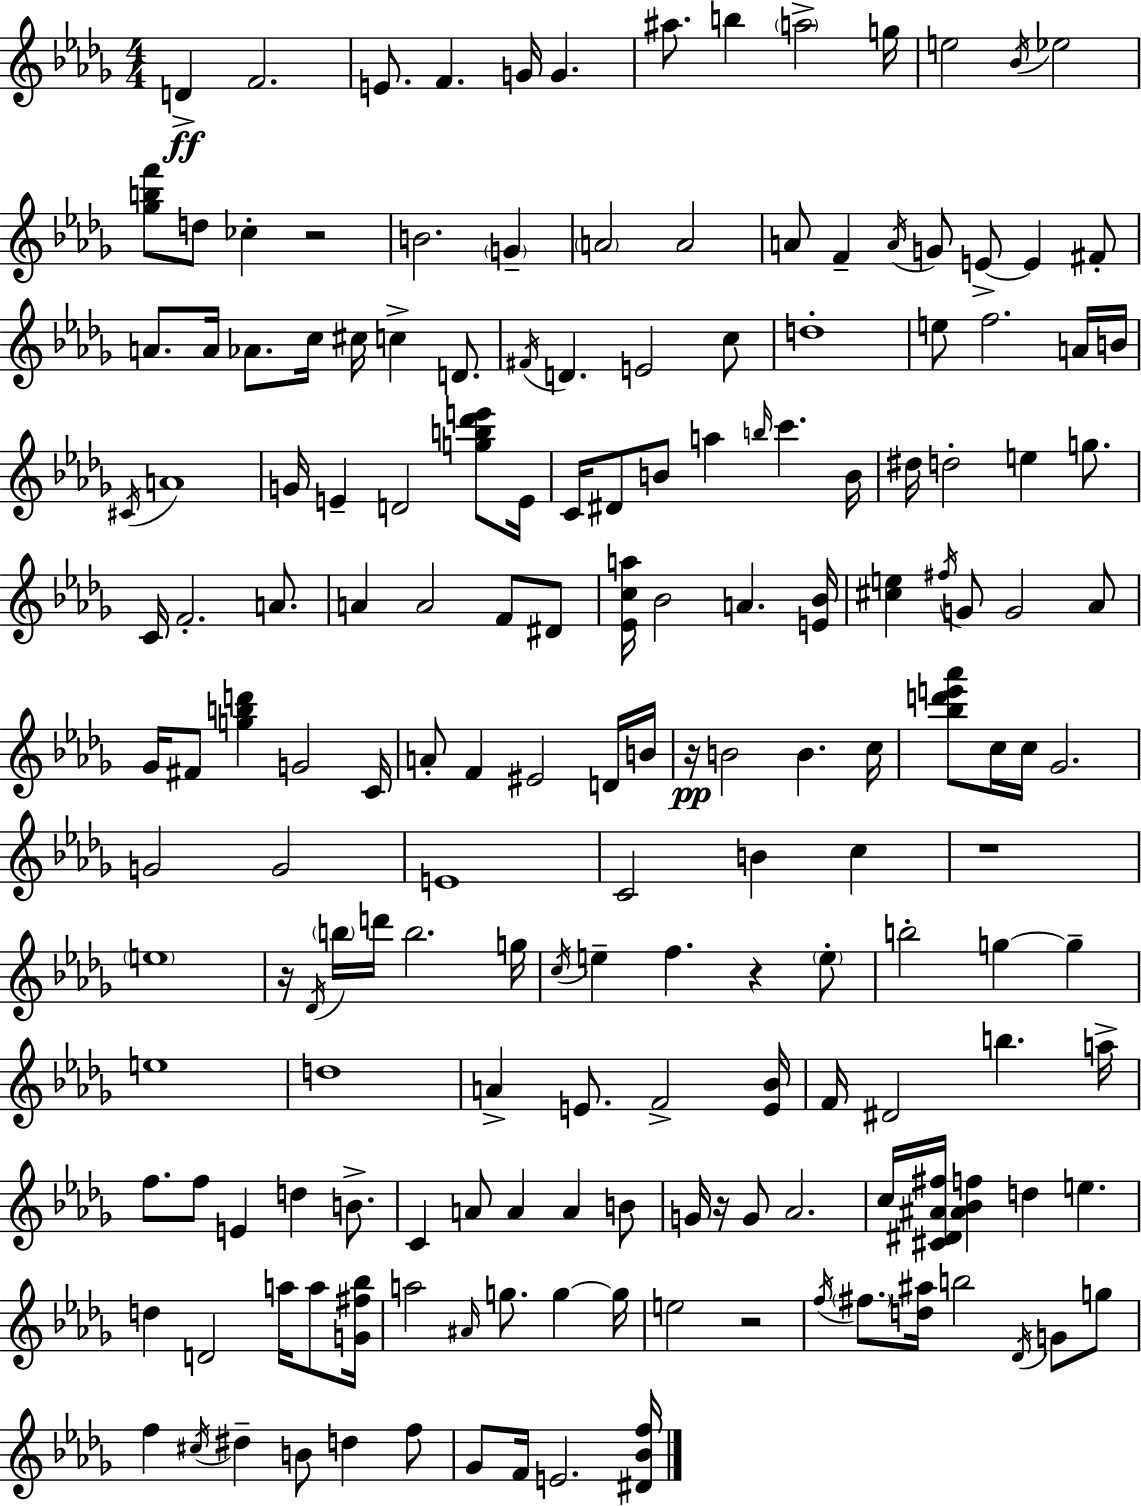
{
  \clef treble
  \numericTimeSignature
  \time 4/4
  \key bes \minor
  d'4->\ff f'2. | e'8. f'4. g'16 g'4. | ais''8. b''4 \parenthesize a''2-> g''16 | e''2 \acciaccatura { bes'16 } ees''2 | \break <ges'' b'' f'''>8 d''8 ces''4-. r2 | b'2. \parenthesize g'4-- | \parenthesize a'2 a'2 | a'8 f'4-- \acciaccatura { a'16 } g'8 e'8->~ e'4 fis'8-. | \break a'8. a'16 aes'8. c''16 cis''16 c''4-> d'8. | \acciaccatura { fis'16 } d'4. e'2 c''8 | d''1-. | e''8 f''2. a'16 b'16 | \break \acciaccatura { cis'16 } a'1 | g'16 e'4-- d'2 <g'' b'' des''' e'''>8 e'16 | c'16 dis'8 b'8 a''4 \grace { b''16 } c'''4. b'16 | dis''16 d''2-. e''4 g''8. | \break c'16 f'2.-. a'8. | a'4 a'2 f'8 dis'8 | <ees' c'' a''>16 bes'2 a'4. <e' bes'>16 | <cis'' e''>4 \acciaccatura { fis''16 } g'8 g'2 aes'8 | \break ges'16 fis'8 <g'' b'' d'''>4 g'2 c'16 | a'8-. f'4 eis'2 d'16 b'16 | r16\pp b'2 b'4. c''16 | <bes'' d''' e''' aes'''>8 c''16 c''16 ges'2. | \break g'2 g'2 | e'1 | c'2 b'4 c''4 | r1 | \break \parenthesize e''1 | r16 \acciaccatura { des'16 } \parenthesize b''16 d'''16 b''2. g''16 | \acciaccatura { c''16 } e''4-- f''4. r4 \parenthesize e''8-. | b''2-. g''4~ g''4-- | \break e''1 | d''1 | a'4-> e'8. f'2-> <e' bes'>16 | f'16 dis'2 b''4. a''16-> | \break f''8. f''8 e'4 d''4 b'8.-> | c'4 a'8 a'4 a'4 b'8 | g'16 r16 g'8 aes'2. | c''16 <cis' dis' ais' fis''>16 <ais' bes' f''>4 d''4 e''4. | \break d''4 d'2 a''16 a''8 <g' fis'' bes''>16 | a''2 \grace { ais'16 } g''8. g''4~ g''16 | e''2 r2 | \acciaccatura { f''16 } \parenthesize fis''8. <d'' ais''>16 b''2 \acciaccatura { des'16 } g'8 g''8 | \break f''4 \acciaccatura { cis''16 } dis''4-- b'8 d''4 f''8 | ges'8 f'16 e'2. <dis' bes' f''>16 | \bar "|."
}